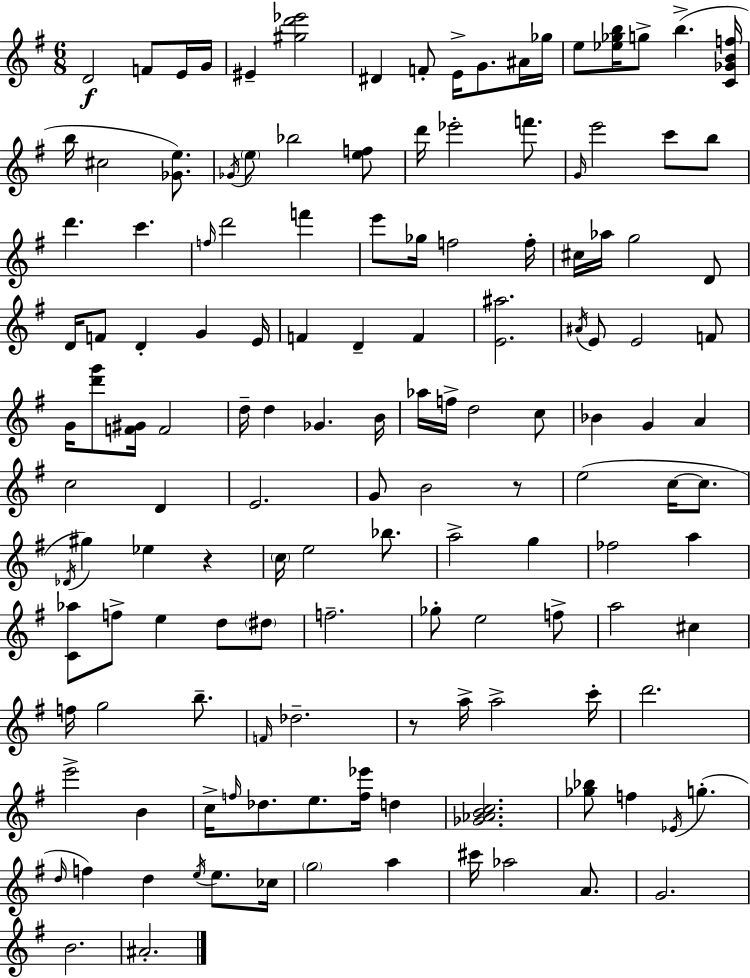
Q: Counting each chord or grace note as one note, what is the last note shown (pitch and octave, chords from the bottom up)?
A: A#4